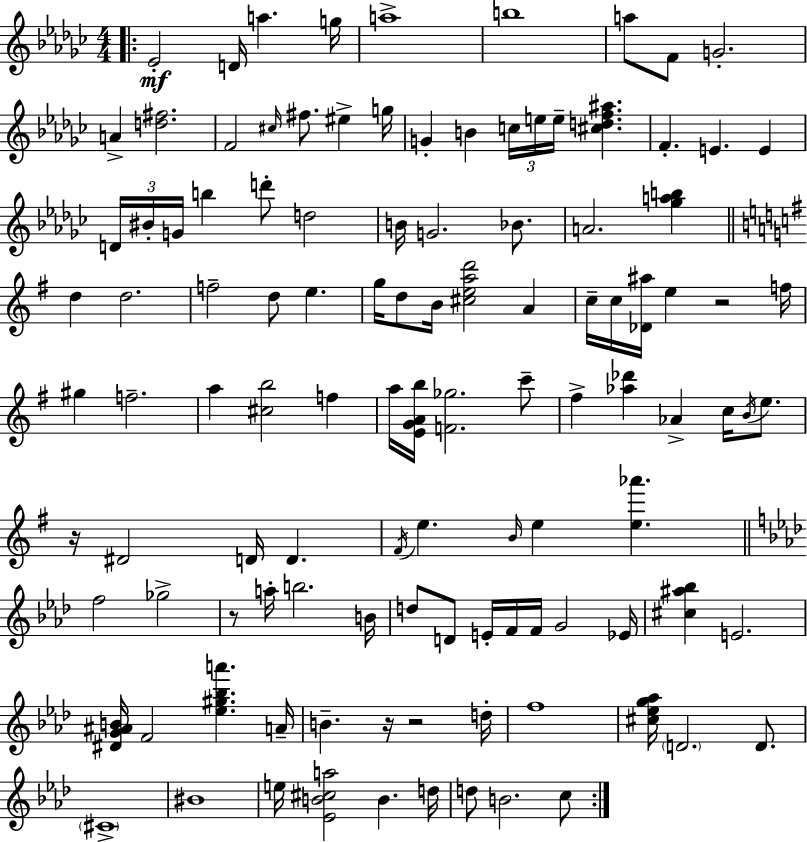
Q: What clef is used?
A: treble